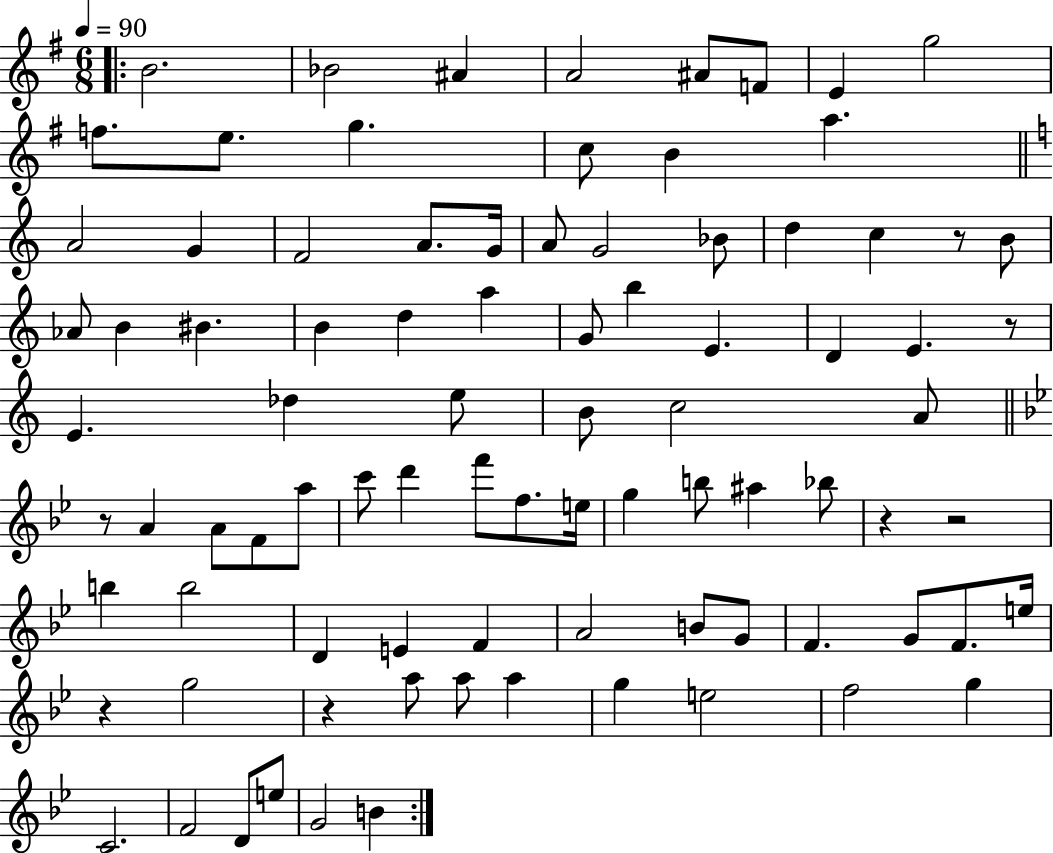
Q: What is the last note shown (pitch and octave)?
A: B4